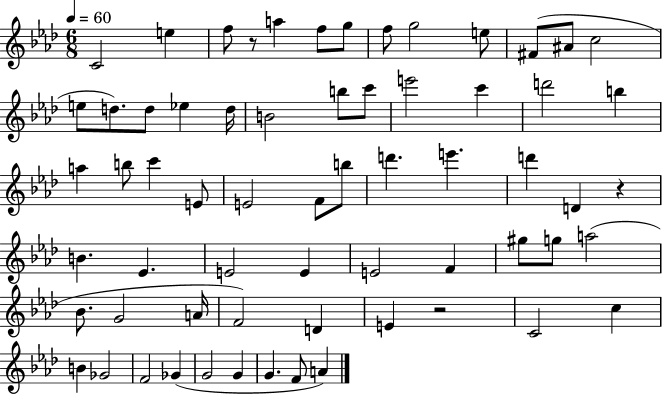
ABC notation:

X:1
T:
M:6/8
L:1/8
Q:1/4=60
K:Ab
C4 =e2 | f z =a2 f g | f g4 =e | (^F ^A c4 |
=e =d3/2) =d _e2 =d/2 | =B4 =b c' | =e'4 c'2 | =d'4 =b2 |
=a2 =b c'2 =E | =E4 F =b | =d'3 =e'3 | =d'2 =D2 z2 |
=B3 E3 | =E4 =E2 | =E4 F2 | ^g =g (=a4 |
B3/2 G4 =A/2 | F4) =D2 | =E2 z4 | C4 c2 |
=B2 _G4 | F4 (_G2 | G4 G2 | G3 F =A2) |]